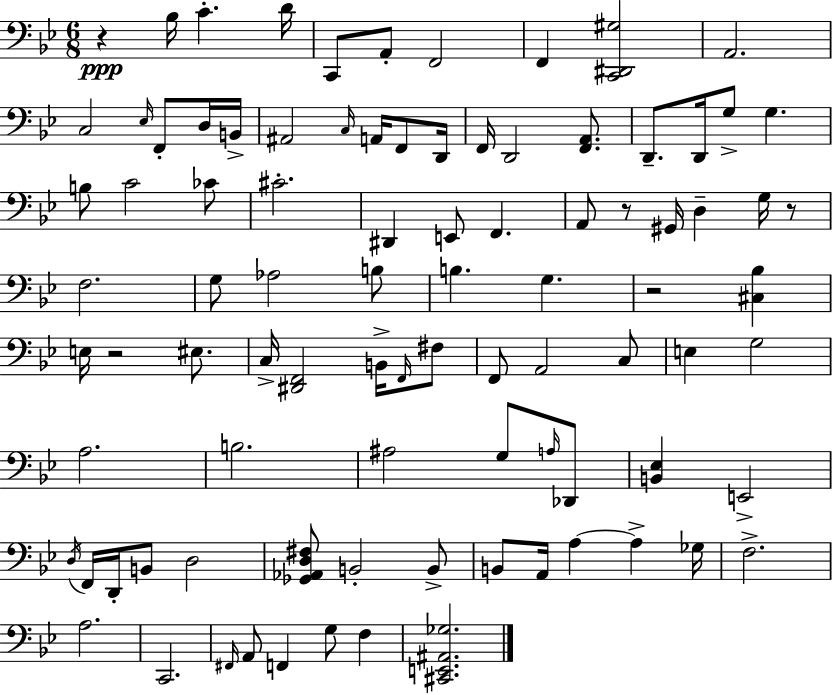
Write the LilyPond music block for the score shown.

{
  \clef bass
  \numericTimeSignature
  \time 6/8
  \key bes \major
  r4\ppp bes16 c'4.-. d'16 | c,8 a,8-. f,2 | f,4 <c, dis, gis>2 | a,2. | \break c2 \grace { ees16 } f,8-. d16 b,16-> | ais,2 \grace { c16 } a,16 f,8 d,16 | f,16 d,2 <f, a,>8. | d,8.-- d,16 g8-> g4. | \break b8 c'2 ces'8 | cis'2.-. | dis,4 e,8 f,4. | a,8 r8 gis,16 d4-- g16 r8 | \break f2. | g8 aes2 b8 | b4. g4. | r2 <cis bes>4 | \break e16 r2 eis8. | c16-> <dis, f,>2 b,16-> \grace { f,16 } fis8 | f,8 a,2 c8 | e4 g2 | \break a2. | b2. | ais2 g8 \grace { a16 } des,8 | <b, ees>4 e,2-> | \break \acciaccatura { d16 } f,16 d,16-. b,8 d2 | <ges, aes, d fis>8 b,2-. b,8-> | b,8 a,16 a4~ a4-> ges16 | f2.-> | \break a2. | c,2. | \grace { fis,16 } a,8 f,4 g8 f4 | <cis, e, ais, ges>2. | \break \bar "|."
}